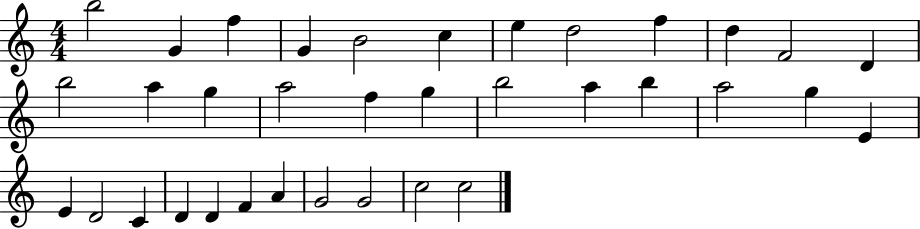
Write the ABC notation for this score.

X:1
T:
M:4/4
L:1/8
K:C
b4 G2 f2 | G2 B4 c2 | e2 d4 f2 | d2 F4 D2 |
b4 a2 g2 | a4 f2 g2 | b4 a2 b2 | a4 g2 E2 |
E2 D4 C2 | D2 D2 F2 A2 | G4 G4 | c4 c4 |]